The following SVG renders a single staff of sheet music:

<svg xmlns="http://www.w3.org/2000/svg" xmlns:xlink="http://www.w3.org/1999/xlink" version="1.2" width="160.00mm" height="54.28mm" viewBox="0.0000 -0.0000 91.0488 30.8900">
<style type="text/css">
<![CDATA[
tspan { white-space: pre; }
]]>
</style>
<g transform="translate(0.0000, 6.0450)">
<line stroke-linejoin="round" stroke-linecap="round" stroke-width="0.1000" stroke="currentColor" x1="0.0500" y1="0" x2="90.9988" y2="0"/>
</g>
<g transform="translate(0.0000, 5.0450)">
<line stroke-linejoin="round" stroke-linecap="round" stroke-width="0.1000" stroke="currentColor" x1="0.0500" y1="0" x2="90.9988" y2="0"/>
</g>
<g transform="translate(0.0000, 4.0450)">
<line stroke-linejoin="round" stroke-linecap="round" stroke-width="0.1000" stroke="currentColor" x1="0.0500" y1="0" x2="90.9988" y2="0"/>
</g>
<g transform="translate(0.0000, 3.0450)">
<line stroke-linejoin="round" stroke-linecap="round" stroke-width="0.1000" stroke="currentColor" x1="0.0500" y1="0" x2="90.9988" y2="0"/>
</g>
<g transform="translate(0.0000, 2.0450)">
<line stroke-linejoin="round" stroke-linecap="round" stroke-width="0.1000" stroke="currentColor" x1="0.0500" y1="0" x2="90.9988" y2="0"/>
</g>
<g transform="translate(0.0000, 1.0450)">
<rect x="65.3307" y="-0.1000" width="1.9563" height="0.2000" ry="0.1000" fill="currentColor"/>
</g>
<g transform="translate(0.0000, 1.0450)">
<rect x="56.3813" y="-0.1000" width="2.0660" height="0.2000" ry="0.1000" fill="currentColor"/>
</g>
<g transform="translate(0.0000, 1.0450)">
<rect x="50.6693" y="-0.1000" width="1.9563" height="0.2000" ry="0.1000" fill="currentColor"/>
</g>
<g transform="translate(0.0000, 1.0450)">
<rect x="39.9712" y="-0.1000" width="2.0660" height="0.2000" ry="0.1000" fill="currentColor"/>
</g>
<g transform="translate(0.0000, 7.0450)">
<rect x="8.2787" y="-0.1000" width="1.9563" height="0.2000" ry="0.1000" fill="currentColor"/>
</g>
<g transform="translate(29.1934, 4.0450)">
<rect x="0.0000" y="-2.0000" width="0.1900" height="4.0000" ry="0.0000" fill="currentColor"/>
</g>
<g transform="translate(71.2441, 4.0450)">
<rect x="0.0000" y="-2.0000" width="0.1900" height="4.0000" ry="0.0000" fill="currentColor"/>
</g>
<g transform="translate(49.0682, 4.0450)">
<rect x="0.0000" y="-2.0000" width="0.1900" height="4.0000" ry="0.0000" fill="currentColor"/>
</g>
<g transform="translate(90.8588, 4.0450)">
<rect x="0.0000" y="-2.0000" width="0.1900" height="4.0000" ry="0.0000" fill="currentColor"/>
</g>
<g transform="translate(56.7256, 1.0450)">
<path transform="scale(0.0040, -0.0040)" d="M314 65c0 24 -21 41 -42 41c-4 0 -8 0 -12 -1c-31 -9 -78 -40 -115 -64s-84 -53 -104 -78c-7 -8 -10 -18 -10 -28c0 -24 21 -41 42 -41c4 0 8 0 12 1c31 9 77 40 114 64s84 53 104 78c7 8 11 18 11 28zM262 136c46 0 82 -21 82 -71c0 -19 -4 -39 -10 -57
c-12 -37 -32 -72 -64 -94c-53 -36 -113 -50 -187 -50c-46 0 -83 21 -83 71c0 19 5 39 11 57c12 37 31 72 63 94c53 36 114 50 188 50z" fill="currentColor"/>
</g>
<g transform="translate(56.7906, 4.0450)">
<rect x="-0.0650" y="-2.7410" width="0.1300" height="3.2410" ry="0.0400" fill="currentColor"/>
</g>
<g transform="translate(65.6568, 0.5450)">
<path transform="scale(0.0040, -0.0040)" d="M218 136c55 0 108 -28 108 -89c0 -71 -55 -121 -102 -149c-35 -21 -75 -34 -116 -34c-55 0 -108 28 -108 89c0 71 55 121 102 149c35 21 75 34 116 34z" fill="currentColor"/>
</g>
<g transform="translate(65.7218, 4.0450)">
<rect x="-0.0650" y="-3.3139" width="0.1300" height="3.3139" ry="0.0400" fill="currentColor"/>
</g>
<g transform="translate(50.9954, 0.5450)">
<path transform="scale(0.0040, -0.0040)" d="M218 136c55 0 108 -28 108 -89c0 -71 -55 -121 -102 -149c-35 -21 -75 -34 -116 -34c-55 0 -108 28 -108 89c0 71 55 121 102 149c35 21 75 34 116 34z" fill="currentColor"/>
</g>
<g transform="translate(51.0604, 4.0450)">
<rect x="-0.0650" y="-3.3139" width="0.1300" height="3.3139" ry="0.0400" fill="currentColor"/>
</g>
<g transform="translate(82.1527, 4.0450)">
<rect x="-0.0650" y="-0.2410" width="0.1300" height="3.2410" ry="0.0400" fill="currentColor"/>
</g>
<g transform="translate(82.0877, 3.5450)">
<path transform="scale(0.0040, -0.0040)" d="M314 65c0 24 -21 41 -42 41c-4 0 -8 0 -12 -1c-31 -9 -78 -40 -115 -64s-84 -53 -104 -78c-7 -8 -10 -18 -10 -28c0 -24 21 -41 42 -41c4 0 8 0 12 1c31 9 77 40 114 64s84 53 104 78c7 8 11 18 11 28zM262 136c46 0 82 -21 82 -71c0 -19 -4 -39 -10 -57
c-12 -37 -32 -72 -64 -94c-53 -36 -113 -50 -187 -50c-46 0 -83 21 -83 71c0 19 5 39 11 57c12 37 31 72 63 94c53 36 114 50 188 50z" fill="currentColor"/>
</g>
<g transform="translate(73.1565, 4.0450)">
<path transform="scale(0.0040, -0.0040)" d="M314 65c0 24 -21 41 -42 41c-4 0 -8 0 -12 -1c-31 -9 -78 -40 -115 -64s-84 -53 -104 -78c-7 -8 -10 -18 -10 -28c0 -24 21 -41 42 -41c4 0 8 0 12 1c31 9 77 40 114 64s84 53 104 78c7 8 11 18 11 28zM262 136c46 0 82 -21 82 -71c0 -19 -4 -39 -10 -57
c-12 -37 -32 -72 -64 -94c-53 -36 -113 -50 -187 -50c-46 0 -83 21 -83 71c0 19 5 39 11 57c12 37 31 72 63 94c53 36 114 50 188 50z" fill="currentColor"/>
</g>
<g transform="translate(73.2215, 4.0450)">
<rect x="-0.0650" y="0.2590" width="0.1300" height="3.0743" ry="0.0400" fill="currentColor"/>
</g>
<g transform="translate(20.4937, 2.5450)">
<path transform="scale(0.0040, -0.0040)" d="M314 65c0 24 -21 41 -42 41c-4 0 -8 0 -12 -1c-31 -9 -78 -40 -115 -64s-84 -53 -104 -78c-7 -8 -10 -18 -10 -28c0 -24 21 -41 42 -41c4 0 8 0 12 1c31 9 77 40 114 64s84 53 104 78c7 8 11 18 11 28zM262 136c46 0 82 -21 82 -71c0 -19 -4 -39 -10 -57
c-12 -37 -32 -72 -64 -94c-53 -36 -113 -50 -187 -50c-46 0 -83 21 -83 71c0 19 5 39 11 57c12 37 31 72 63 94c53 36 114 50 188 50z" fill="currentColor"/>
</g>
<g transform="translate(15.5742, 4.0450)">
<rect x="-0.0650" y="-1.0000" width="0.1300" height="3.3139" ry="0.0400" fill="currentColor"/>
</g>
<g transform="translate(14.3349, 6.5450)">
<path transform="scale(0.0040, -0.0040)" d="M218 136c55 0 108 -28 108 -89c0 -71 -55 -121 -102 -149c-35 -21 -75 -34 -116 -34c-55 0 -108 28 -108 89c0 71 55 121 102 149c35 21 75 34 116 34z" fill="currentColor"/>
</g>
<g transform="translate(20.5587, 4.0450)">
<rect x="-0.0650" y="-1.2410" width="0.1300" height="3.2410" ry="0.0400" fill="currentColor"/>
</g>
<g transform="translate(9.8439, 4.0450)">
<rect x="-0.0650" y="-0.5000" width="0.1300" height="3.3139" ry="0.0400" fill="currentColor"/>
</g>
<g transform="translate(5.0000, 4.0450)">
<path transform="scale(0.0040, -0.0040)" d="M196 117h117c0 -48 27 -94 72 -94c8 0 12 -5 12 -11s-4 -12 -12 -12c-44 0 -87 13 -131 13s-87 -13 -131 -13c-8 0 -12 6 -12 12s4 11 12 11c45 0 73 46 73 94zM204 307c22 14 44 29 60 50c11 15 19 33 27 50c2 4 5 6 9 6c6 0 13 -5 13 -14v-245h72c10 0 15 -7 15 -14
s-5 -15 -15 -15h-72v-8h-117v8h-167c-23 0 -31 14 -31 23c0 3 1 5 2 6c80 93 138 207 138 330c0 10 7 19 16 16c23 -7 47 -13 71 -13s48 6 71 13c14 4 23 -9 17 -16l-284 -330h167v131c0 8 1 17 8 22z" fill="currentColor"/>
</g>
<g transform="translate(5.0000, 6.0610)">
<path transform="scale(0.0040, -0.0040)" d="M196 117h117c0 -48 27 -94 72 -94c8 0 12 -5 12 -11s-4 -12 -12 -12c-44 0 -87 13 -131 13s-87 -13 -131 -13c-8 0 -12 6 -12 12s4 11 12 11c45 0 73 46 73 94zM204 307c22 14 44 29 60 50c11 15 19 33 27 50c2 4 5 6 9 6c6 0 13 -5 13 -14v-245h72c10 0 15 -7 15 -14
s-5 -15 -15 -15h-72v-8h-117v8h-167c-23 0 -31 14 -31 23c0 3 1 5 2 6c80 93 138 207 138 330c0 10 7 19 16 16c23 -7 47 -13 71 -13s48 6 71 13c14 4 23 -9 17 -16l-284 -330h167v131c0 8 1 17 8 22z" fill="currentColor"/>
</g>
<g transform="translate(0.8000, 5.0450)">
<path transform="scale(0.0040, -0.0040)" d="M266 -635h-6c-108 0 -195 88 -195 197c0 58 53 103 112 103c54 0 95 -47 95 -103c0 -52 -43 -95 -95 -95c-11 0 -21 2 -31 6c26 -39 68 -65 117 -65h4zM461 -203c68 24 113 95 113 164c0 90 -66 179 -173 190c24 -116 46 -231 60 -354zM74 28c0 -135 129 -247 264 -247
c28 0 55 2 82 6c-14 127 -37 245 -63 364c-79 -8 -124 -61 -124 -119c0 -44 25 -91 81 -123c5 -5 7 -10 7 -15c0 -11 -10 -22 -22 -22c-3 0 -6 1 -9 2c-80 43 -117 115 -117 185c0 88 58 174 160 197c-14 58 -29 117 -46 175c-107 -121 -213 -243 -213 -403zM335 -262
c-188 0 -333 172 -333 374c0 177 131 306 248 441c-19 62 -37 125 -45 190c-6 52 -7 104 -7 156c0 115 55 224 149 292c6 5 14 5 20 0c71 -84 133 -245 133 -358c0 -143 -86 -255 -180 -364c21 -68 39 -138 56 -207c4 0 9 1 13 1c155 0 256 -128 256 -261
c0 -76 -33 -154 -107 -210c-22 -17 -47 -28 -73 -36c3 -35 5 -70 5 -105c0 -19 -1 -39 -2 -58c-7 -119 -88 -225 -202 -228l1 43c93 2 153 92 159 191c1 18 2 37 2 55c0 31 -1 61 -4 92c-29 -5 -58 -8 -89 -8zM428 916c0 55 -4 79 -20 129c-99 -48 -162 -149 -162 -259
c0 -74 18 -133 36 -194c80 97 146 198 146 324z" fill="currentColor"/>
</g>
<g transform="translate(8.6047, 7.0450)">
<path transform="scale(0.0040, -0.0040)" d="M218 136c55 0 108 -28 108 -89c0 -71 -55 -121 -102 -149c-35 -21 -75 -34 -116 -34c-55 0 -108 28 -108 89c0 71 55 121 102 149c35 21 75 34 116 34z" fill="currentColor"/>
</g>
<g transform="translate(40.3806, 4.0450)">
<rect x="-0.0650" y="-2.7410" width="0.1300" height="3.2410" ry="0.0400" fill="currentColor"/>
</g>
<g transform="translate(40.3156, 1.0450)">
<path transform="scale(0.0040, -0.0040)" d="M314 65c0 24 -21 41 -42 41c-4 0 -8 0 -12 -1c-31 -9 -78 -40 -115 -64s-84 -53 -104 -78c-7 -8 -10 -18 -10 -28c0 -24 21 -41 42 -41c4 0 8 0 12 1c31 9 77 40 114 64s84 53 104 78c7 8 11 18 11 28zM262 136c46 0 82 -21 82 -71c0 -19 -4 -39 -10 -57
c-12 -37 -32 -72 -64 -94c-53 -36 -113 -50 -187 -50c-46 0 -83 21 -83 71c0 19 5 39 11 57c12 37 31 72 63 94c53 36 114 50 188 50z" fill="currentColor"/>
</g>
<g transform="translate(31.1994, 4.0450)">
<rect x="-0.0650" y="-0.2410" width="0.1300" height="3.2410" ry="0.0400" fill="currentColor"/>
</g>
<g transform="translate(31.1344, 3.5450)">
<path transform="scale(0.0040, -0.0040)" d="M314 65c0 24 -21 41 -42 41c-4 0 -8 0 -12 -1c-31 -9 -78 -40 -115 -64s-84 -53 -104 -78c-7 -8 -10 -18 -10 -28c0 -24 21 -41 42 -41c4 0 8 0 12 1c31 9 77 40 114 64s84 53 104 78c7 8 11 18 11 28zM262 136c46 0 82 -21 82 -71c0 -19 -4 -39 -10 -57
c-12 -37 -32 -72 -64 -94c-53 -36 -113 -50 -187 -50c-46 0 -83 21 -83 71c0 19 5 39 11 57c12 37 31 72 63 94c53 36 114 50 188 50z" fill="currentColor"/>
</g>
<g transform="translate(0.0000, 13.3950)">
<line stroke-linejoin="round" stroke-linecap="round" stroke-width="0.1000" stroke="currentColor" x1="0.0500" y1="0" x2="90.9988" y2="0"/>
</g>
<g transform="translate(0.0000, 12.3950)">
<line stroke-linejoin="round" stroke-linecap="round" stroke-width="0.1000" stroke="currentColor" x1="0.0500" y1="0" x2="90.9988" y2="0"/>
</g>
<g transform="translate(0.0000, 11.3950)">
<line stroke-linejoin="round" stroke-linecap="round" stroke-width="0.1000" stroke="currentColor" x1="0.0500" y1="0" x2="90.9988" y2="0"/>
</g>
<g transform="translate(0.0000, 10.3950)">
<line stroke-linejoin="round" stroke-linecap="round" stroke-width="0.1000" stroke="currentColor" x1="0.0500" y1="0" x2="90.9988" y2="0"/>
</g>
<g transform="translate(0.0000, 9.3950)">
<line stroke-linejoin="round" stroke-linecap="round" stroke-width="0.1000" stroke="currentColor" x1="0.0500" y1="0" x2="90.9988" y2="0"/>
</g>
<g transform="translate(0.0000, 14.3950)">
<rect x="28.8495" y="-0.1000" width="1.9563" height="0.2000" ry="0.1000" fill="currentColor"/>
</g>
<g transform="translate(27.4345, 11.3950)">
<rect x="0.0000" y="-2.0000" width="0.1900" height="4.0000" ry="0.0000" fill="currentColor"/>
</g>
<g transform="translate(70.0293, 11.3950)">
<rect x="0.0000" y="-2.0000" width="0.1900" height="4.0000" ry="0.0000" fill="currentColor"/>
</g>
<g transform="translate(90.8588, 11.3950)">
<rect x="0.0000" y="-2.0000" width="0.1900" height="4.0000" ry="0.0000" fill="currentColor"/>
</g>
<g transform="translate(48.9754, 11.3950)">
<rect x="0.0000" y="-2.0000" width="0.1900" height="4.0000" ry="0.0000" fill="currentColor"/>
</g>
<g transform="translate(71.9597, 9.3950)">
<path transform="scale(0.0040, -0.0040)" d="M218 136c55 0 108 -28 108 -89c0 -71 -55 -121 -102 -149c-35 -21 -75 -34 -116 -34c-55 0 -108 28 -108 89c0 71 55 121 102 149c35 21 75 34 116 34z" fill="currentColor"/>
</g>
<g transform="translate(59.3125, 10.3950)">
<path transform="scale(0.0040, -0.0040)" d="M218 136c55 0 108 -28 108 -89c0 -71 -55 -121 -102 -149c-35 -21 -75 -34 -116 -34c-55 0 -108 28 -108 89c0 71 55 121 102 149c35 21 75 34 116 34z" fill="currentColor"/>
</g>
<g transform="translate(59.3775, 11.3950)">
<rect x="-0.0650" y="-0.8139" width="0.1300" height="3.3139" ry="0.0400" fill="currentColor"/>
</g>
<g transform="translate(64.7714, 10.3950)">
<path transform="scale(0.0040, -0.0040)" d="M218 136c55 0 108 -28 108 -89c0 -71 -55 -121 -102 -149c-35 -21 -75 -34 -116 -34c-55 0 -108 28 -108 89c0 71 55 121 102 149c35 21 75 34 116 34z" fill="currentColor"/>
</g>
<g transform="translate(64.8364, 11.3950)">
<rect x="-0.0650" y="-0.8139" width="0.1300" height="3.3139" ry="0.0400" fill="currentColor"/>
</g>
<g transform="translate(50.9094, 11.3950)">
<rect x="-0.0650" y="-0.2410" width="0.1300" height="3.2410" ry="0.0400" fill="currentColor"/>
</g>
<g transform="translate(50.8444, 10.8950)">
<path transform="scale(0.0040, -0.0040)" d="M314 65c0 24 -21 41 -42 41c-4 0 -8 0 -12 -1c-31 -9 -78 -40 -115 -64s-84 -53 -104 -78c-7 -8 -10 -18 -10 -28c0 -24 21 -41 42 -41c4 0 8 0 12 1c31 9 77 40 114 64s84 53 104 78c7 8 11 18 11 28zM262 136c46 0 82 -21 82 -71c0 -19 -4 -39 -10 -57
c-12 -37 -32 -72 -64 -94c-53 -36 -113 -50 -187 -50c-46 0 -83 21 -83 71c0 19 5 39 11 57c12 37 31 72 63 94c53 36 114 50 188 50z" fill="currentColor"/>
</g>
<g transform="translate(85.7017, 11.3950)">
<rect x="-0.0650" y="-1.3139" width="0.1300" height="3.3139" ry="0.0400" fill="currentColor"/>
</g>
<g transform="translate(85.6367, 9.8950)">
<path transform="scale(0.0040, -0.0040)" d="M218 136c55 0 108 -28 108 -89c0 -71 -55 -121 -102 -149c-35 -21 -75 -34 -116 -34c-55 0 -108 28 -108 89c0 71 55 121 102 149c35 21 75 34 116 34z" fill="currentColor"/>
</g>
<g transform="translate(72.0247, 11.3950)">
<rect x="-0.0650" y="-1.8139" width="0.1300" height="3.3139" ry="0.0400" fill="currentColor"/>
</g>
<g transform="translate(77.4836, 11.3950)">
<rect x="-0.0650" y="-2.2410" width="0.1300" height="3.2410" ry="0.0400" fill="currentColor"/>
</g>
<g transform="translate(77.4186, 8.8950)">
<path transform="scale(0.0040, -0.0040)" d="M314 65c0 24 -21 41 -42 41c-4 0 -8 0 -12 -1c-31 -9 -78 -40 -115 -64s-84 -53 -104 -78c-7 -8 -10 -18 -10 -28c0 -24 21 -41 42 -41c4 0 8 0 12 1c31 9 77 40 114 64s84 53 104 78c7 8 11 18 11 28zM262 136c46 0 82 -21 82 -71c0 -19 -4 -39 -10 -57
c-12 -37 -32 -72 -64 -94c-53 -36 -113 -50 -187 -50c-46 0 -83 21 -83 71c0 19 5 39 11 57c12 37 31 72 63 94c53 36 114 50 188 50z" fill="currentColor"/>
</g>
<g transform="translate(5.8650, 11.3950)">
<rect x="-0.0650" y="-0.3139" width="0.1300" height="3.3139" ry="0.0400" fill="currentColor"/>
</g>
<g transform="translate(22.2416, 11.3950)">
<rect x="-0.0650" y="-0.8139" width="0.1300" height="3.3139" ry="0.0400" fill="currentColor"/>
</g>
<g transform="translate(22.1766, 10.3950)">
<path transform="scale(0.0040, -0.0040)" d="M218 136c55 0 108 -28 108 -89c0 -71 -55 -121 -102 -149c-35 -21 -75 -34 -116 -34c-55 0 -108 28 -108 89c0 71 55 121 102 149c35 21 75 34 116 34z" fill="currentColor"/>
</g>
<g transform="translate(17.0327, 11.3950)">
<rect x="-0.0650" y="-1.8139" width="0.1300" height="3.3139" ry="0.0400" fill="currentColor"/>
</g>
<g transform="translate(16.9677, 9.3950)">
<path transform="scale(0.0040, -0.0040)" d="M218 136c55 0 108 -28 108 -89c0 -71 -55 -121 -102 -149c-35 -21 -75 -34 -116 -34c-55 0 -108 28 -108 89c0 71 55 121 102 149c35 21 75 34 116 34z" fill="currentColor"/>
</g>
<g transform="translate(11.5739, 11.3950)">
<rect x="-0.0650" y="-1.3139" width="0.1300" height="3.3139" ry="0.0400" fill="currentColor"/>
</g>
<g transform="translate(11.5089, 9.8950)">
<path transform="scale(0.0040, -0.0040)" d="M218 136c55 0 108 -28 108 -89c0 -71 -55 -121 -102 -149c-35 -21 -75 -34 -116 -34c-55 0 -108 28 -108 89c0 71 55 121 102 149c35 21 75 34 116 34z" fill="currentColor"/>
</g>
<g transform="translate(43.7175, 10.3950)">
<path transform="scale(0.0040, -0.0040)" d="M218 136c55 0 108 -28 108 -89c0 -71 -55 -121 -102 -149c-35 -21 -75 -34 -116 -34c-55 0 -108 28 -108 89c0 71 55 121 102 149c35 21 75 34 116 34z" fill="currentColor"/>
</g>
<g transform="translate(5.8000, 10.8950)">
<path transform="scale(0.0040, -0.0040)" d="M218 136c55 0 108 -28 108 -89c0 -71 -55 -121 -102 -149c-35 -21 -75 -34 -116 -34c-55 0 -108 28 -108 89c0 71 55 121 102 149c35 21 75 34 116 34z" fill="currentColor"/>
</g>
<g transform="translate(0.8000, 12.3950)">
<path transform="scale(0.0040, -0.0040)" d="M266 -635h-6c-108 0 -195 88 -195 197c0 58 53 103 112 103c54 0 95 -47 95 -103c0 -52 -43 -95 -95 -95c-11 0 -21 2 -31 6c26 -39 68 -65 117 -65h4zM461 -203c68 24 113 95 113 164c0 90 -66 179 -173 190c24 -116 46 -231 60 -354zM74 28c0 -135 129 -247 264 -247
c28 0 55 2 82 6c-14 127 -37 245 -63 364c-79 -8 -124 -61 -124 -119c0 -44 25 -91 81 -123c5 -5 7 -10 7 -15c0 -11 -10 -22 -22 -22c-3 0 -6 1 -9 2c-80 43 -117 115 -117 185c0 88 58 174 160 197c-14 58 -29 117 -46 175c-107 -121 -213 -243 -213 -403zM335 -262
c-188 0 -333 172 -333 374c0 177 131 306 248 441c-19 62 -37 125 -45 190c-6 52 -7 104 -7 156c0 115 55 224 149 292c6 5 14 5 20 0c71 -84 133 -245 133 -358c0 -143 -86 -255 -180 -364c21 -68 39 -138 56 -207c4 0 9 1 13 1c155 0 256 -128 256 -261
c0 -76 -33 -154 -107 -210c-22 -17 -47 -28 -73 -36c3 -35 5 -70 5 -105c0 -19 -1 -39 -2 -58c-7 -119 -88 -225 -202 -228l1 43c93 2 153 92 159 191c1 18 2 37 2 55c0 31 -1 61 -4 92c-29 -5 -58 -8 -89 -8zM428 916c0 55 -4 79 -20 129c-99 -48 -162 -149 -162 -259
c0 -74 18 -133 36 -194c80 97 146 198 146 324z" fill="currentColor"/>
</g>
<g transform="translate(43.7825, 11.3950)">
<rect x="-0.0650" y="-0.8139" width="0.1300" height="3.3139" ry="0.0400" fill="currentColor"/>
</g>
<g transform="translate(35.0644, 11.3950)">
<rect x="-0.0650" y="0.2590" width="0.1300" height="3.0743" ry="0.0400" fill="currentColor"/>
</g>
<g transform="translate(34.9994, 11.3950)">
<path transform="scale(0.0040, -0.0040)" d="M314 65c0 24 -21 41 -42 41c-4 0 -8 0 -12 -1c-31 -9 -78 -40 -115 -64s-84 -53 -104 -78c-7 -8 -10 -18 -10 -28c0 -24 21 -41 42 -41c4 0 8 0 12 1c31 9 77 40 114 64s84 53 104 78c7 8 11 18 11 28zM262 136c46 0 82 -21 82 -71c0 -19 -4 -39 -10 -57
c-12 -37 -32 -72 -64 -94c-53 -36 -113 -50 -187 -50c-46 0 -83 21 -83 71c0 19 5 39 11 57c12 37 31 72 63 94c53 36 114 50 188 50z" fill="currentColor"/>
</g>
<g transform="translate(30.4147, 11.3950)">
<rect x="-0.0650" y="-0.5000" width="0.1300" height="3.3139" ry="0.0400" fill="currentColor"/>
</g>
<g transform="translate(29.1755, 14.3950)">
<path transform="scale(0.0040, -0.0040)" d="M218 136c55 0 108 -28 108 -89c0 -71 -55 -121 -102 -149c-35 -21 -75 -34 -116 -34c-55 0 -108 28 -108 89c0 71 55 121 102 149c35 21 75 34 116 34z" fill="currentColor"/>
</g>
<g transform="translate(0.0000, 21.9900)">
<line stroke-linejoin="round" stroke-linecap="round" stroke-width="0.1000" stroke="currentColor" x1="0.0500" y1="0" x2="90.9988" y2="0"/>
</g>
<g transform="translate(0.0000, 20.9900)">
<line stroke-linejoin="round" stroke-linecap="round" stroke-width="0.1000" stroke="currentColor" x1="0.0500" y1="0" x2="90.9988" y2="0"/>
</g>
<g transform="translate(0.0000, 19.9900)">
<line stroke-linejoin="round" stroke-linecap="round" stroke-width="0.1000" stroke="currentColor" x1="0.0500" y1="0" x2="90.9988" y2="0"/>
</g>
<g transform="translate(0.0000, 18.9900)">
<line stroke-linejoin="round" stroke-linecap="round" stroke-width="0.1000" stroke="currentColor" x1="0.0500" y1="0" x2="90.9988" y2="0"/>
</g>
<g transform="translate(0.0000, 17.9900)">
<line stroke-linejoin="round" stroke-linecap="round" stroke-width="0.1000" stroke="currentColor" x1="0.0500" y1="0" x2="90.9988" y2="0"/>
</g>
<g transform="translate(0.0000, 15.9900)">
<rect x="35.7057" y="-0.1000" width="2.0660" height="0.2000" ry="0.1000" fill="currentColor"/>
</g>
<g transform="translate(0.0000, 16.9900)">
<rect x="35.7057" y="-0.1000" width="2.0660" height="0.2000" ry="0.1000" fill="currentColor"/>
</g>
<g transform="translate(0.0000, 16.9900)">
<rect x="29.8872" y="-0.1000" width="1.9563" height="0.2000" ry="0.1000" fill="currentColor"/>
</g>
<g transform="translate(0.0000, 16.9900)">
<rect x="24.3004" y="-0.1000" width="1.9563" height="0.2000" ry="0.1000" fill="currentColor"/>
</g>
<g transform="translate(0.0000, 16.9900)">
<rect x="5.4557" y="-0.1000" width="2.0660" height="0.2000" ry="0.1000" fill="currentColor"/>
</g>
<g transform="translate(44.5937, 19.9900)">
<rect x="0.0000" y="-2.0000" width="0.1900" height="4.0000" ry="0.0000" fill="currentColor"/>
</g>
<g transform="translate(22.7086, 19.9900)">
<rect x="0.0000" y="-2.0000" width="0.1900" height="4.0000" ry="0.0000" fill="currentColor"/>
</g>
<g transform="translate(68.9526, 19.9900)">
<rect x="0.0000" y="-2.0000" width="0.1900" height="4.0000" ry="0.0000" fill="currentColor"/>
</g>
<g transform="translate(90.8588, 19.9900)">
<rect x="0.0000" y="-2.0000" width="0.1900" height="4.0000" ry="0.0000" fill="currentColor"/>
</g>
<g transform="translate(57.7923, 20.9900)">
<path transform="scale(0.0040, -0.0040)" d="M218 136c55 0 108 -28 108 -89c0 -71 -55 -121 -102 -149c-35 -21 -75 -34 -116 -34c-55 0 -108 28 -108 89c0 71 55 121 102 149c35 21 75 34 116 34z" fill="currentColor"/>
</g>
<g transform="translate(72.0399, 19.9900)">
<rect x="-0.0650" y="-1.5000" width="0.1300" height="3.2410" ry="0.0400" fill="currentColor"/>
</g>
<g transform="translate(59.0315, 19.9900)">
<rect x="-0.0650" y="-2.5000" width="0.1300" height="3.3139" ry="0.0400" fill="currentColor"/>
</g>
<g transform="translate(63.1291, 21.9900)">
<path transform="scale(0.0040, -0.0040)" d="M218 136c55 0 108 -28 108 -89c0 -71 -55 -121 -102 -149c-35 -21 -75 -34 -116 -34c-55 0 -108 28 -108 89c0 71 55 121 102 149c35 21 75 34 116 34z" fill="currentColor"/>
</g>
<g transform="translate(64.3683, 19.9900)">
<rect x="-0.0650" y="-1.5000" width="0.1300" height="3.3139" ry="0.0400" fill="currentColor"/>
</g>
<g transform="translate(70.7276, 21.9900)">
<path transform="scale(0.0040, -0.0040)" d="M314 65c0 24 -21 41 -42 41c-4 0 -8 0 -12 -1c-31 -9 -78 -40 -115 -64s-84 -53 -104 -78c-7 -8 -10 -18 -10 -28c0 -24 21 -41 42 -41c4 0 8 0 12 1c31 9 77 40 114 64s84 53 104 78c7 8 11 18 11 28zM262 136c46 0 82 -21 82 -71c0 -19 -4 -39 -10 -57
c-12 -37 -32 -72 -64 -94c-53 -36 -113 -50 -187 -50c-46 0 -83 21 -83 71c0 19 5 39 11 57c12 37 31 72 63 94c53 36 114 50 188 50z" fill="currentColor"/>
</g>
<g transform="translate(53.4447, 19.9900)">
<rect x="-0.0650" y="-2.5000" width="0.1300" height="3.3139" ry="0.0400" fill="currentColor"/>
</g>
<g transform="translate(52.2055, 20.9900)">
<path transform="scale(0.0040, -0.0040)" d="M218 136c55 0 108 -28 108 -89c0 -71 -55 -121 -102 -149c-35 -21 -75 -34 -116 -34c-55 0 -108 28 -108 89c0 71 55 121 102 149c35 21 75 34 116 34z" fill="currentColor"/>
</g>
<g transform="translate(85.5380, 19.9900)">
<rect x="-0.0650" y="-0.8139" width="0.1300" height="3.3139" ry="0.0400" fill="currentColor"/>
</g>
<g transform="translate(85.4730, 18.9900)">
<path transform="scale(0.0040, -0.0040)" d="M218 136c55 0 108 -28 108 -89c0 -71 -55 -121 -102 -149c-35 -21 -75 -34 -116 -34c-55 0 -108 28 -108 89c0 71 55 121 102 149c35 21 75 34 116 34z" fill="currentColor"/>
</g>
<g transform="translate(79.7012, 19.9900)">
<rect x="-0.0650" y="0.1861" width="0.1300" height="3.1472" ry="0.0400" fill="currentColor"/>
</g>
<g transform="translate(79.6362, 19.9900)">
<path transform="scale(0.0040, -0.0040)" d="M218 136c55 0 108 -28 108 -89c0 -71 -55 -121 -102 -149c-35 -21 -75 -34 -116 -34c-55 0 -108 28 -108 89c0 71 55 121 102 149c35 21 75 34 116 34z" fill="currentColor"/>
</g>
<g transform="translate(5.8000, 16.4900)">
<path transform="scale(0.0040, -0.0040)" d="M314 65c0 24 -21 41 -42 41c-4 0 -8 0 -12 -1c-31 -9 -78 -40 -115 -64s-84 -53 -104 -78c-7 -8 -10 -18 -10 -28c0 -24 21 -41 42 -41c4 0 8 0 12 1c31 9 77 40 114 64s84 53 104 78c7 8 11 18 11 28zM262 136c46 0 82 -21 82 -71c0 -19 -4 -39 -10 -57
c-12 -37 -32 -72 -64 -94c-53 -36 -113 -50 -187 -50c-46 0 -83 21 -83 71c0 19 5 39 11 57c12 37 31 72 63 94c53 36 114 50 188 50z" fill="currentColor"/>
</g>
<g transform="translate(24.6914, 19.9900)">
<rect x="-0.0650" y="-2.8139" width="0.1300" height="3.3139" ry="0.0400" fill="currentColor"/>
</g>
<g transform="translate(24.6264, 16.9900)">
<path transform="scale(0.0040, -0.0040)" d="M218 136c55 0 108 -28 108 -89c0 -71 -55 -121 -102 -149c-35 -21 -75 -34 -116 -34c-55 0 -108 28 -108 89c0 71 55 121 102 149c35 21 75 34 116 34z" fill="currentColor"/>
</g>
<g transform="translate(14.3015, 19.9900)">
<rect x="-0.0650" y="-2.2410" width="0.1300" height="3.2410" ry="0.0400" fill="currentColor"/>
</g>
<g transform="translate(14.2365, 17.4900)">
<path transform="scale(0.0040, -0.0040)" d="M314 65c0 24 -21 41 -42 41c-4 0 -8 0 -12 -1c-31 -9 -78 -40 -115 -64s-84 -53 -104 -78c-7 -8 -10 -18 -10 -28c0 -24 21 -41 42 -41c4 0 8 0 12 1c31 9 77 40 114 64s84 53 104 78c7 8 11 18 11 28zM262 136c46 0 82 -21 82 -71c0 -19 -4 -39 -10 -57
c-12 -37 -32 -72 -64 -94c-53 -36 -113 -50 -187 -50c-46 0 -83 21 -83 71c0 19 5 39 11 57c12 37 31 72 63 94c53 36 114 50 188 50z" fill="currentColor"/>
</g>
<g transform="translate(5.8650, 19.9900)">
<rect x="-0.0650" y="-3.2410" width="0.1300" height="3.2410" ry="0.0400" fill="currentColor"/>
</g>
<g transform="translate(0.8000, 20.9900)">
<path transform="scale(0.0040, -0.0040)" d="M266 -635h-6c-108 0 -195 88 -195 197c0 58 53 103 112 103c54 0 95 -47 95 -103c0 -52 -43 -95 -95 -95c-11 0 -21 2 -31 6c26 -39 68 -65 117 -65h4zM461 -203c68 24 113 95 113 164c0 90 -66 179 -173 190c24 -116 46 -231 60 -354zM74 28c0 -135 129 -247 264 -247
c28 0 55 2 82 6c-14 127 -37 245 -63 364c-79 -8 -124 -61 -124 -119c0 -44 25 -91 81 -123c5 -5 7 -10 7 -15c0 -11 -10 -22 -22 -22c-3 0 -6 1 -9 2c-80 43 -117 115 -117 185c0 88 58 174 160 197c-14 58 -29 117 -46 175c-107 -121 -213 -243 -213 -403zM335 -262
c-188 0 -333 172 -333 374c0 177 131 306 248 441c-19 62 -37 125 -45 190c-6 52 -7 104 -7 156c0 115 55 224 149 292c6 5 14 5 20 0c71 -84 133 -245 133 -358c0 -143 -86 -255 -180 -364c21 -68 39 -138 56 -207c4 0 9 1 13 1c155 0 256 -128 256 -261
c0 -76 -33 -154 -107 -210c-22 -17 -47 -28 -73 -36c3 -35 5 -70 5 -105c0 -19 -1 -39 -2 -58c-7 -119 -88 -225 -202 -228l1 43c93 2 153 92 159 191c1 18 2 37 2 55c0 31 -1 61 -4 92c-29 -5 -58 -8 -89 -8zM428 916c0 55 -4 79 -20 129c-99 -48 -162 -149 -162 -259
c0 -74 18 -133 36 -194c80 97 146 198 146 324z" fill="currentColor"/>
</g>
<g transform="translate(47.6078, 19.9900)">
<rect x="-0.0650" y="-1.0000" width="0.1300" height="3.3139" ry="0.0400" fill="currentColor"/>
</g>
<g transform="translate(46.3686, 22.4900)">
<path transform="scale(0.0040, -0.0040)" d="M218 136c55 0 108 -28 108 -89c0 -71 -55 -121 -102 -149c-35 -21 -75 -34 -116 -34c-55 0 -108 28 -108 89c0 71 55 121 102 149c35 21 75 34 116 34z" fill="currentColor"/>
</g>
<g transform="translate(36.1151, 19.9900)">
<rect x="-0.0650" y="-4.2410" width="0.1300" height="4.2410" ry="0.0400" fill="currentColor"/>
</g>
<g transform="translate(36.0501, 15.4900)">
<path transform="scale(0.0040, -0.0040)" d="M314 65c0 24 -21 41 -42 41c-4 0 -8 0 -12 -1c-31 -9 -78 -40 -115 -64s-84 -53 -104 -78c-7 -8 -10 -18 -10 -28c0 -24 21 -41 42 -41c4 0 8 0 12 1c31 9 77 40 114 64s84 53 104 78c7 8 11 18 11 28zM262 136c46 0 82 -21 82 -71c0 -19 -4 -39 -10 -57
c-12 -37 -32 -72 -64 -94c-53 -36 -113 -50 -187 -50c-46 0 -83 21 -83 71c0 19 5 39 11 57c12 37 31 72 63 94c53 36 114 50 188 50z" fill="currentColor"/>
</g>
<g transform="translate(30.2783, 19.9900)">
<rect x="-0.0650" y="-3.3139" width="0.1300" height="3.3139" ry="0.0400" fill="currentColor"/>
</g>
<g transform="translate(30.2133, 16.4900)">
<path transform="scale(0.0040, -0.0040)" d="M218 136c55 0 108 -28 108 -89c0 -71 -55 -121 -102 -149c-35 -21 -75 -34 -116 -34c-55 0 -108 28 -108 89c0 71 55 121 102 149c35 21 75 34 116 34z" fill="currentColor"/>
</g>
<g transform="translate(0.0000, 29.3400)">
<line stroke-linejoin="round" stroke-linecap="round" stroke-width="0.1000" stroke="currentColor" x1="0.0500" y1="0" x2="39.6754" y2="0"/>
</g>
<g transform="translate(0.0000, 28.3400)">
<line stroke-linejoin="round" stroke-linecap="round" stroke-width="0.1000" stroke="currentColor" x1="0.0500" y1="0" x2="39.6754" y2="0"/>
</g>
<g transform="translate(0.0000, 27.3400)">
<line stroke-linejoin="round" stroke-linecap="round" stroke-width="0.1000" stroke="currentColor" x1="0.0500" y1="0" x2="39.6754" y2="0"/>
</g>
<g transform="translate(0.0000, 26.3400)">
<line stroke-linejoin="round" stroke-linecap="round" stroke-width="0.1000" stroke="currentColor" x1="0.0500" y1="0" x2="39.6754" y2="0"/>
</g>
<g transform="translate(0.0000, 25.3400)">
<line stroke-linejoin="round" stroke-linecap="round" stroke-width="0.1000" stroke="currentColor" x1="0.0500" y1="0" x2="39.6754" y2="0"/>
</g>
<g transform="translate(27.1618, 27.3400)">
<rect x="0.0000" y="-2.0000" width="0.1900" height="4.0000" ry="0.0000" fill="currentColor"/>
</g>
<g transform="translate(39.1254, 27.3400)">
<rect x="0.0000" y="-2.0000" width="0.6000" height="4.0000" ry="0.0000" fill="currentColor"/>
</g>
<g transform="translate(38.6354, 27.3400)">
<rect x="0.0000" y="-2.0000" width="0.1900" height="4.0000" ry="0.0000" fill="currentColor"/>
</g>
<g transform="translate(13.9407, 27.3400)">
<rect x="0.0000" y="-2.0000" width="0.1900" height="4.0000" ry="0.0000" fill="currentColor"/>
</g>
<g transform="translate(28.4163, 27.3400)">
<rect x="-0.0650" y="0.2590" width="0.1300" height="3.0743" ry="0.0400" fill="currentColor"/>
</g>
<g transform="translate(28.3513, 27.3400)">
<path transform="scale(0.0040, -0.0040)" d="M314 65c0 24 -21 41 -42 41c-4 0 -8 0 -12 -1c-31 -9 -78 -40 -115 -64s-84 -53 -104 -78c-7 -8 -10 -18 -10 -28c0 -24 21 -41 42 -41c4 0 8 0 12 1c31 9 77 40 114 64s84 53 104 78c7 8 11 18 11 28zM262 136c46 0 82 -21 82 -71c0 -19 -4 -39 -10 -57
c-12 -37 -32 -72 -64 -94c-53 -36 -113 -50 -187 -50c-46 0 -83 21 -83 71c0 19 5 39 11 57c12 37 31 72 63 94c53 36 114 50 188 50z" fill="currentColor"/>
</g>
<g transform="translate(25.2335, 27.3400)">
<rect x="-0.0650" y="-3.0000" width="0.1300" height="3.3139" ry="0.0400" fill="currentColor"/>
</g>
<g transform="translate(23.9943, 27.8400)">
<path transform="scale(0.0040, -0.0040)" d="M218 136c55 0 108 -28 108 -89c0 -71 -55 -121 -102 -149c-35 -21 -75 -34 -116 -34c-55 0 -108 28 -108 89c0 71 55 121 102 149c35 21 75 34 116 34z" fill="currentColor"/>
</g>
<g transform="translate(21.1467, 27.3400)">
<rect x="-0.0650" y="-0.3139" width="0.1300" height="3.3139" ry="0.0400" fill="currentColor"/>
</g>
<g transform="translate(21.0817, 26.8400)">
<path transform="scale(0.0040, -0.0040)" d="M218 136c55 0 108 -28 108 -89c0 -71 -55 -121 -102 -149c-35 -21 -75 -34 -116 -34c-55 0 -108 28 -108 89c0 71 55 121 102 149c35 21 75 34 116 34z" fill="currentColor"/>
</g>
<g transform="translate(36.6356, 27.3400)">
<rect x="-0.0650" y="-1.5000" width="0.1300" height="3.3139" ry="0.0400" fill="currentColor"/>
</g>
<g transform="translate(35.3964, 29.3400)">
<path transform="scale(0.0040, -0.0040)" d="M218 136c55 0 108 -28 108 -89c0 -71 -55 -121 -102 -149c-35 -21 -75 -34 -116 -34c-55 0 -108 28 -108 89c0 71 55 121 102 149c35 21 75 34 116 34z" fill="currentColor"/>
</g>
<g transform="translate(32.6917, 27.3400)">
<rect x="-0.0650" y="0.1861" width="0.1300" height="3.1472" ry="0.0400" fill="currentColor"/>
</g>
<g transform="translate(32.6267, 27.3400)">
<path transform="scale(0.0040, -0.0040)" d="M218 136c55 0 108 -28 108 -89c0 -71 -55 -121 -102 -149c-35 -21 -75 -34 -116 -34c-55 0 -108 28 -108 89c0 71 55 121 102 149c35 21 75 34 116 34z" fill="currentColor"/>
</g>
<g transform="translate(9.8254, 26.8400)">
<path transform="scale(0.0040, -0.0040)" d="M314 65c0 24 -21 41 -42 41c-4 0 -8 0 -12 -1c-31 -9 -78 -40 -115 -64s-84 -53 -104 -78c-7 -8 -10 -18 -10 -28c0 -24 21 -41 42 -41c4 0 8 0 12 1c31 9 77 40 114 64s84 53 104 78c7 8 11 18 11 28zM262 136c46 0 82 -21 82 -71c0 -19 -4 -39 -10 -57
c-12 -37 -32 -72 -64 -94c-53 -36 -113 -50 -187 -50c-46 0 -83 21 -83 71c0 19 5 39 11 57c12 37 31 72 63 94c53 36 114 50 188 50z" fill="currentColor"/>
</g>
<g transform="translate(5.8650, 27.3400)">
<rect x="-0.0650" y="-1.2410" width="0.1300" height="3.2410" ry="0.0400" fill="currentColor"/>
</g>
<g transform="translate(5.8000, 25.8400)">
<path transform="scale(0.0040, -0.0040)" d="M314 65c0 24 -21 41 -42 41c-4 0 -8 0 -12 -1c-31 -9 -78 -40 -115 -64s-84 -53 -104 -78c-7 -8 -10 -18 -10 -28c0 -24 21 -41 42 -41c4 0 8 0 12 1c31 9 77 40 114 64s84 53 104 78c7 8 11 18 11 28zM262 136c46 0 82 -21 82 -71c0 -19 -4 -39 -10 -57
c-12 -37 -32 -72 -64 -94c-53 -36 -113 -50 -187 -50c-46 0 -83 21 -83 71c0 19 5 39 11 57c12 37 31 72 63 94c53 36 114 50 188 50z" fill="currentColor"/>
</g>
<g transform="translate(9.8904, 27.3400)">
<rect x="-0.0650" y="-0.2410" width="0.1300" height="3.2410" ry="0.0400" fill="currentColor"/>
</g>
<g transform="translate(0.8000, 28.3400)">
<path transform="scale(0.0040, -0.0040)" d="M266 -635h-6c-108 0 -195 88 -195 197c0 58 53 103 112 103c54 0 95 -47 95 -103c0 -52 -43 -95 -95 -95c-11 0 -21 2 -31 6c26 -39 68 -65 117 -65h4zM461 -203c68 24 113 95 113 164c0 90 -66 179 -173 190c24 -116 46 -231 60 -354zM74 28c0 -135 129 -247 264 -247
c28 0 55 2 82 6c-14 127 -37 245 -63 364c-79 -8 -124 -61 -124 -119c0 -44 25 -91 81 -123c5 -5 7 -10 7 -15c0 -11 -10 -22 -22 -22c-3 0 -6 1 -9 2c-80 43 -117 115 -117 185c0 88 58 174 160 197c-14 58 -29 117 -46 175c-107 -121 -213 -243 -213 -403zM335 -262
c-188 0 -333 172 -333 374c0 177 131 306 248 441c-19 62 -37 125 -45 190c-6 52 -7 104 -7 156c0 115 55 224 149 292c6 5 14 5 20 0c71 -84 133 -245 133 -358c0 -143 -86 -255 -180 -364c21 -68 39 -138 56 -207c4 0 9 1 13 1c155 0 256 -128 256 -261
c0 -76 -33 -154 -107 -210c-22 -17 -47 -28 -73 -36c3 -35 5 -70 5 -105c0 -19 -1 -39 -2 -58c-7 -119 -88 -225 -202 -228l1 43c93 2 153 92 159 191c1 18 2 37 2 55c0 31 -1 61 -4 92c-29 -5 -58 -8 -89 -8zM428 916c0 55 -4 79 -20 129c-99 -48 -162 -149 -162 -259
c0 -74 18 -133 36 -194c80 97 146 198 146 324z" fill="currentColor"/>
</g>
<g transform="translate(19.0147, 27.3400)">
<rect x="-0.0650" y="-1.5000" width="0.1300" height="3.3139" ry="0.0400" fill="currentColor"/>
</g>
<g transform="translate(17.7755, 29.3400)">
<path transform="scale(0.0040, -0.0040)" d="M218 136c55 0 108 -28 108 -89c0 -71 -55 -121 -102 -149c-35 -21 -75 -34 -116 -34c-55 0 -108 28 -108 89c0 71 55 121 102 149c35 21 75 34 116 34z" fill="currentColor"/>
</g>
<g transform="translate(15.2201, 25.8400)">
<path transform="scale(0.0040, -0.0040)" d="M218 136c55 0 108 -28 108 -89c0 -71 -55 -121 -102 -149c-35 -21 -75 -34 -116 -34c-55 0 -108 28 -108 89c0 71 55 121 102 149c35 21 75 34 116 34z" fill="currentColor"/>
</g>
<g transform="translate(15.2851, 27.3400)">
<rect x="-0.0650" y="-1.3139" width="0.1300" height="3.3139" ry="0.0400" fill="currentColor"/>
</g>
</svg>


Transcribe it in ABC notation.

X:1
T:
M:4/4
L:1/8
K:C
C2 D2 e4 | c4 a4 | b2 a4 b2 | B4 c4 |
c2 e2 f2 d2 | C2 B4 d2 | c4 d2 d2 | f2 g4 e2 |
b4 g4 | a2 b2 d'4 | D2 G2 G2 E2 | E4 B2 d2 |
e4 c4 | e2 E2 c2 A2 | B4 B2 E2 |]